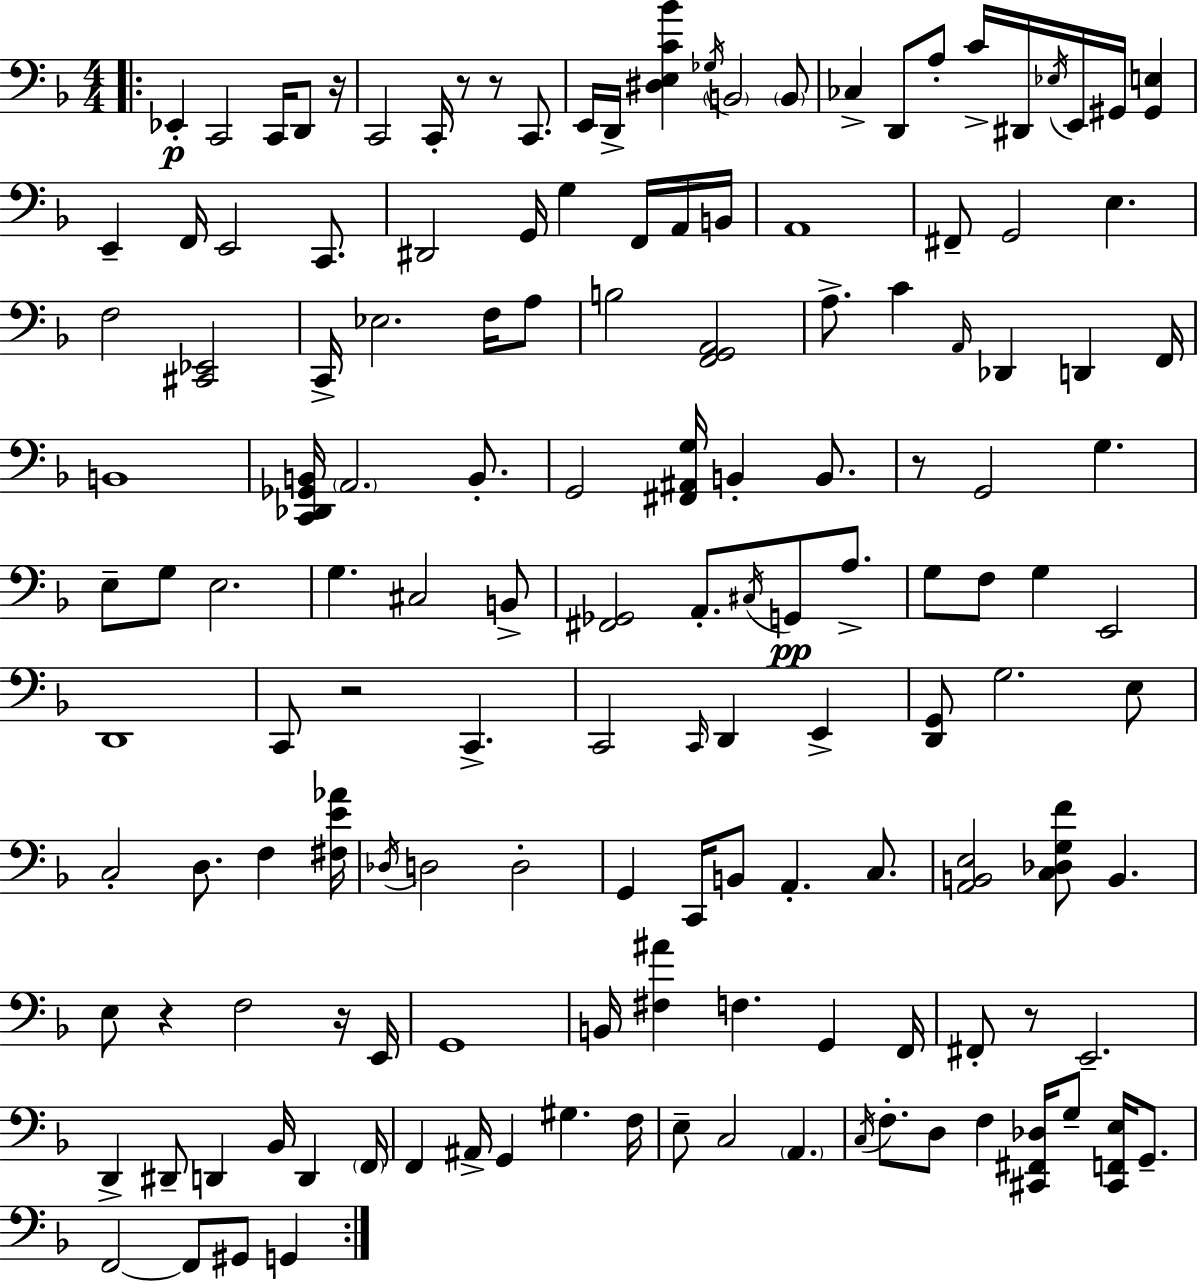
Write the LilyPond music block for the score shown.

{
  \clef bass
  \numericTimeSignature
  \time 4/4
  \key f \major
  \repeat volta 2 { \bar ".|:" ees,4-.\p c,2 c,16 d,8 r16 | c,2 c,16-. r8 r8 c,8. | e,16 d,16-> <dis e c' bes'>4 \acciaccatura { ges16 } \parenthesize b,2 \parenthesize b,8 | ces4-> d,8 a8-. c'16-> dis,16 \acciaccatura { ees16 } e,16 gis,16 <gis, e>4 | \break e,4-- f,16 e,2 c,8. | dis,2 g,16 g4 f,16 a,16 b,16 | a,1 | fis,8-- g,2 e4. | \break f2 <cis, ees,>2 | c,16-> ees2. f16 a8 | b2 <f, g, a,>2 | a8.-> c'4 \grace { a,16 } des,4 d,4 f,16 | \break b,1 | <c, des, ges, b,>16 \parenthesize a,2. b,8.-. | g,2 <fis, ais, g>16 b,4-. b,8. | r8 g,2 g4. | \break e8-- g8 e2. | g4. cis2 b,8-> | <fis, ges,>2 a,8.-. \acciaccatura { cis16 }\pp g,8 a8.-> | g8 f8 g4 e,2 | \break d,1 | c,8 r2 c,4.-> | c,2 \grace { c,16 } d,4 e,4-> | <d, g,>8 g2. e8 | \break c2-. d8. f4 <fis e' aes'>16 | \acciaccatura { des16 } d2 d2-. | g,4 c,16 b,8 a,4.-. c8. | <a, b, e>2 <c des g f'>8 b,4. | \break e8 r4 f2 r16 e,16 | g,1 | b,16 <fis ais'>4 f4. g,4 f,16 | fis,8-. r8 e,2.-- | \break d,4-> dis,8-- d,4 bes,16 d,4 \parenthesize f,16 | f,4 ais,16-> g,4 gis4. f16 | e8-- c2 \parenthesize a,4. | \acciaccatura { c16 } f8.-. d8 f4 <cis, fis, des>16 g8-- <cis, f, e>16 g,8.-- | \break f,2~ f,8 gis,8 g,4 | }
}